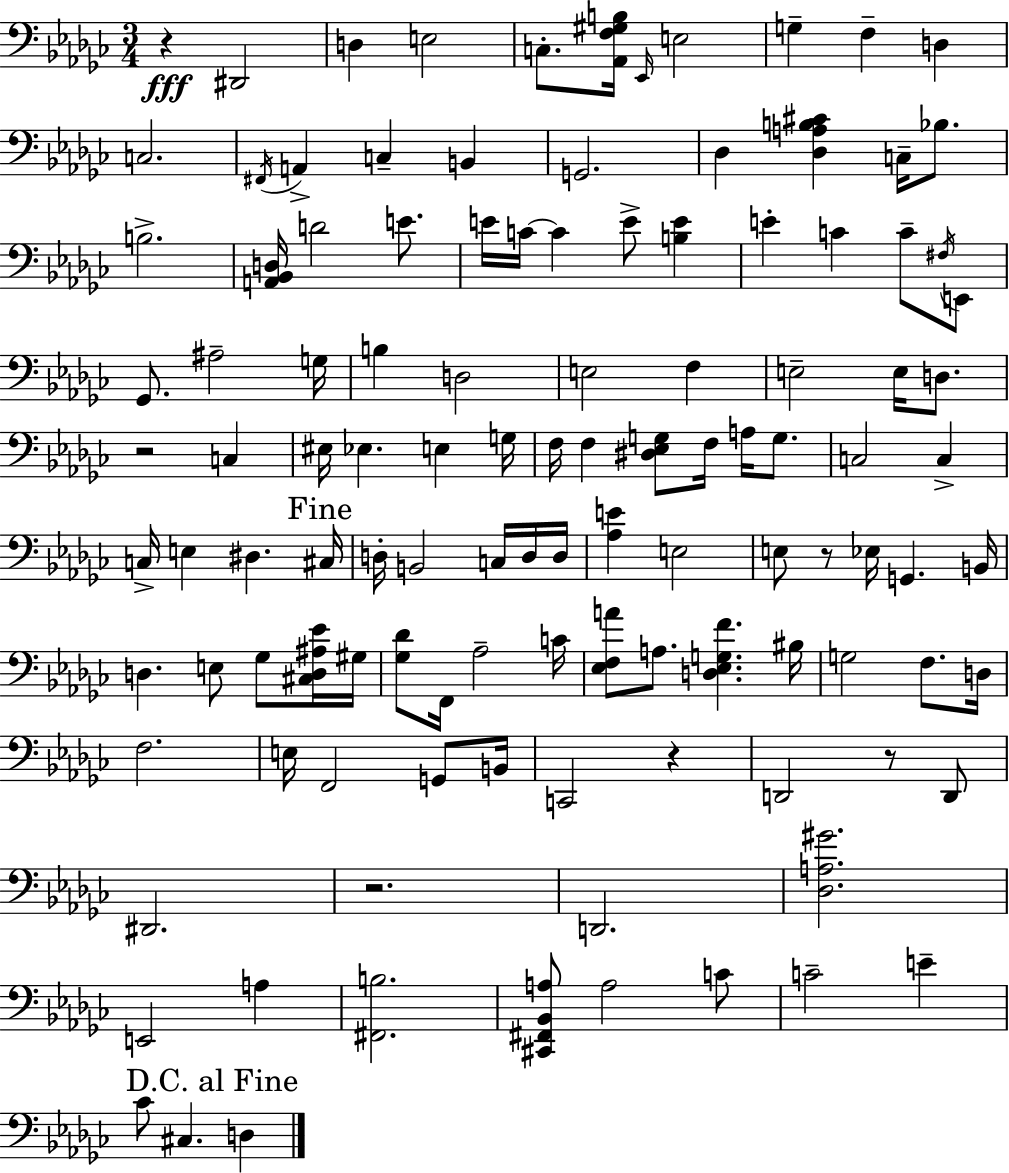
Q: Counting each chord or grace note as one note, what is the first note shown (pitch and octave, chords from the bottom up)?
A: D#2